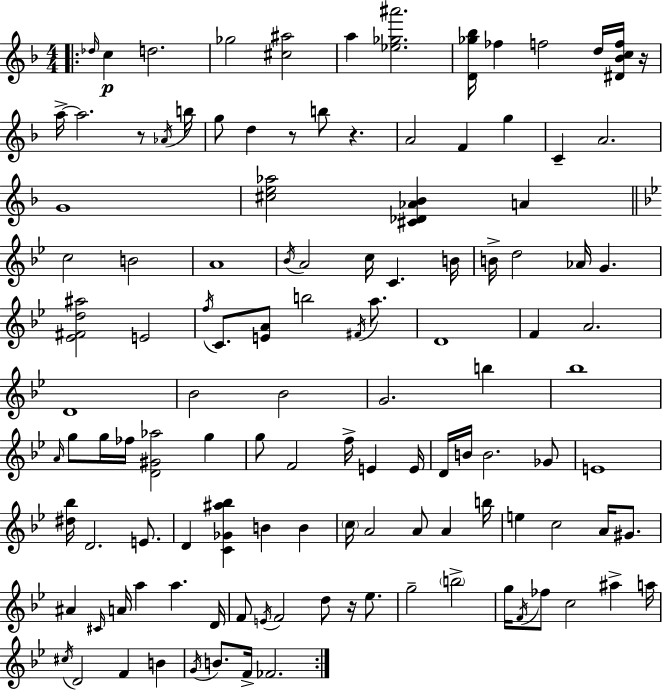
X:1
T:
M:4/4
L:1/8
K:F
|: {_d/2} !p!c2 =d6 | _g4 [^c^a]4 | a2 [_e_g^a']6 | [D_gb]/2 _f2 =f4 d/2 [^DBc=f]/2 z/2 |
!accent!a/2- a6 z {/_A/2} =b/2 | g d2 z =b z3 | A4 F2 g2 | !tenuto!C2 A6 |
G8 | [^ce_a]4 [^C_D_AB]2 =A2 ||
K:Bb
c4 =B4 | A8 | {/B/2} A4 c/2 C3 =B/2 | !accent!=B/2 d4 _A/2 G3 |
[E^Fd^a]4 =E4 | {/f/2} C3/2 [=EA] =b4 {/^F/2} a3/2 | D8 | F2 A6 |
D8 | B4 B4 | G6 =b2 | b8 |
{A/2} g g/2 _f/2 [D^G_a]4 =g2 | g F4 !accent!f/2 =E2 =E/2 | D/2 =B/2 =B6 _G | =E8 |
[^db]/2 =D6 =E3/2 | D2 [C_G^ab]2 =B2 =B2 | c/2 A4 A A2 =b/2 | =e2 c4 A/2 ^G3/2 |
^A2 {^C/2} =A/2 =a2 =a3 D/2 | F {/=E/2} F4 d z/2 _e3/2 | !tenuto!g4 !accent!=b4 | g/2 {/F/2} _f c4 !accent!^a2 =a/2 |
{/^c/2} D4 F2 =B2 | {/G/2} =B3/2 !accent!F/2 _F6 :|